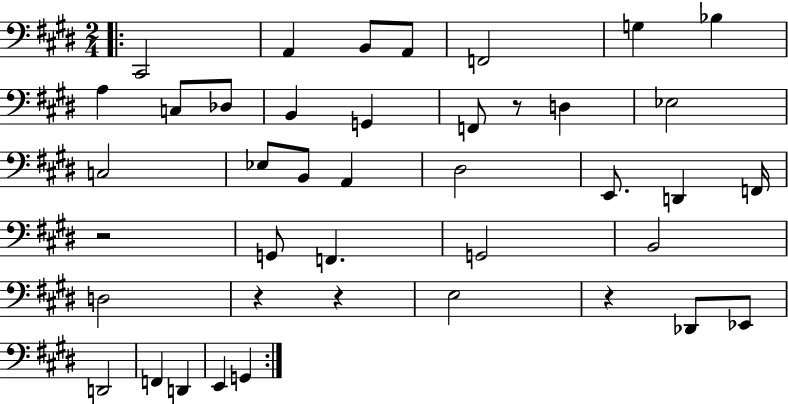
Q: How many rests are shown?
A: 5